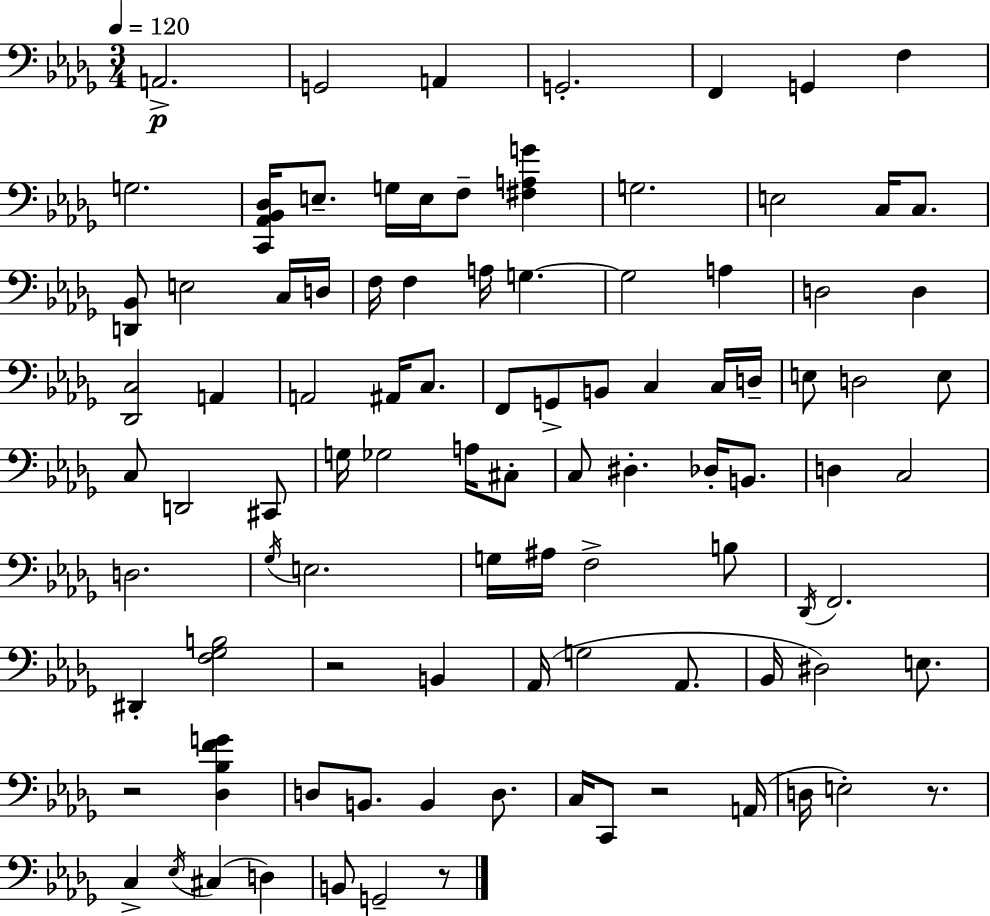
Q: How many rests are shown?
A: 5